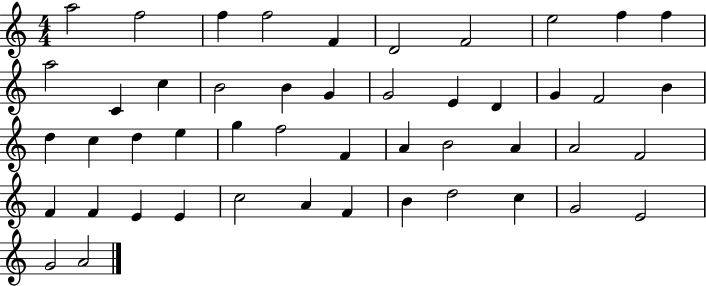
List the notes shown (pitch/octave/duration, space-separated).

A5/h F5/h F5/q F5/h F4/q D4/h F4/h E5/h F5/q F5/q A5/h C4/q C5/q B4/h B4/q G4/q G4/h E4/q D4/q G4/q F4/h B4/q D5/q C5/q D5/q E5/q G5/q F5/h F4/q A4/q B4/h A4/q A4/h F4/h F4/q F4/q E4/q E4/q C5/h A4/q F4/q B4/q D5/h C5/q G4/h E4/h G4/h A4/h